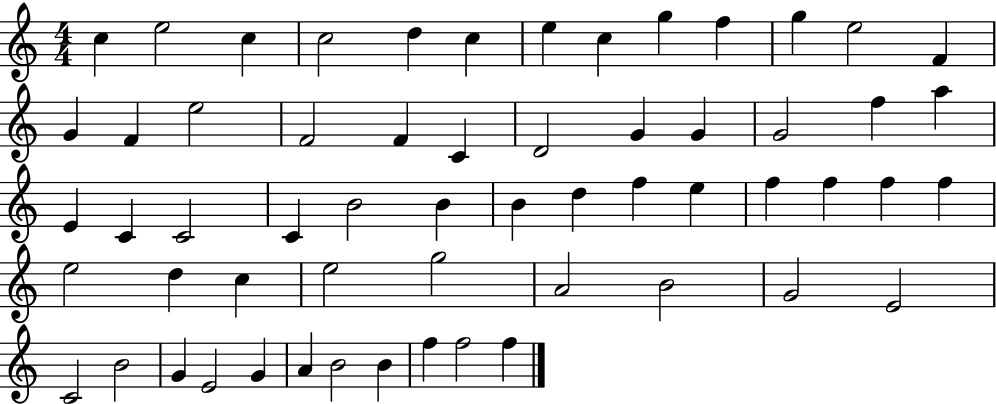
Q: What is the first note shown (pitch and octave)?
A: C5